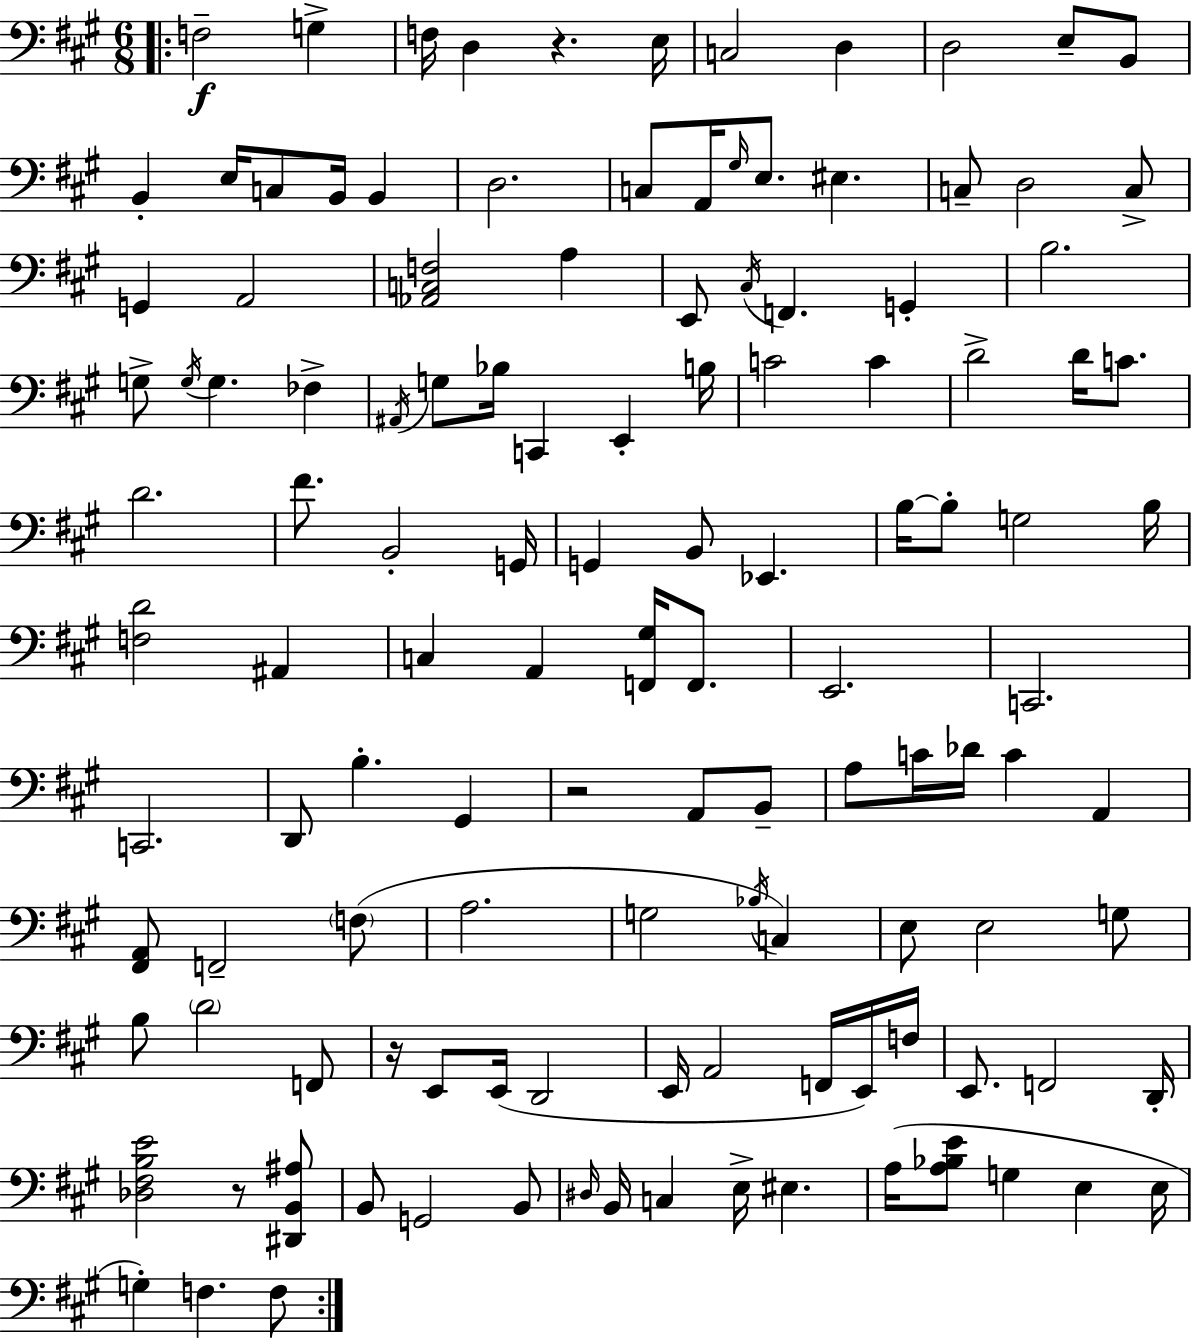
{
  \clef bass
  \numericTimeSignature
  \time 6/8
  \key a \major
  \repeat volta 2 { \bar ".|:" f2--\f g4-> | f16 d4 r4. e16 | c2 d4 | d2 e8-- b,8 | \break b,4-. e16 c8 b,16 b,4 | d2. | c8 a,16 \grace { gis16 } e8. eis4. | c8-- d2 c8-> | \break g,4 a,2 | <aes, c f>2 a4 | e,8 \acciaccatura { cis16 } f,4. g,4-. | b2. | \break g8-> \acciaccatura { g16 } g4. fes4-> | \acciaccatura { ais,16 } g8 bes16 c,4 e,4-. b16 | c'2 c'4 | d'2-> d'16 c'8. | \break d'2. | fis'8. b,2-. g,16 | g,4 b,8 ees,4. | b16~ b8-. g2 b16 | \break <f d'>2 ais,4 | c4 a,4 <f, gis>16 f,8. | e,2. | c,2. | \break c,2. | d,8 b4.-. gis,4 | r2 a,8 b,8-- | a8 c'16 des'16 c'4 a,4 | \break <fis, a,>8 f,2-- \parenthesize f8( | a2. | g2 \acciaccatura { bes16 }) c4 | e8 e2 g8 | \break b8 \parenthesize d'2 f,8 | r16 e,8 e,16( d,2 | e,16 a,2 f,16 e,16) f16 | e,8. f,2 d,16-. | \break <des fis b e'>2 r8 <dis, b, ais>8 | b,8 g,2 b,8 | \grace { dis16 } b,16 c4 e16-> eis4. | a16( <a bes e'>8 g4 e4 e16 | \break g4-.) f4. f8 | }
}